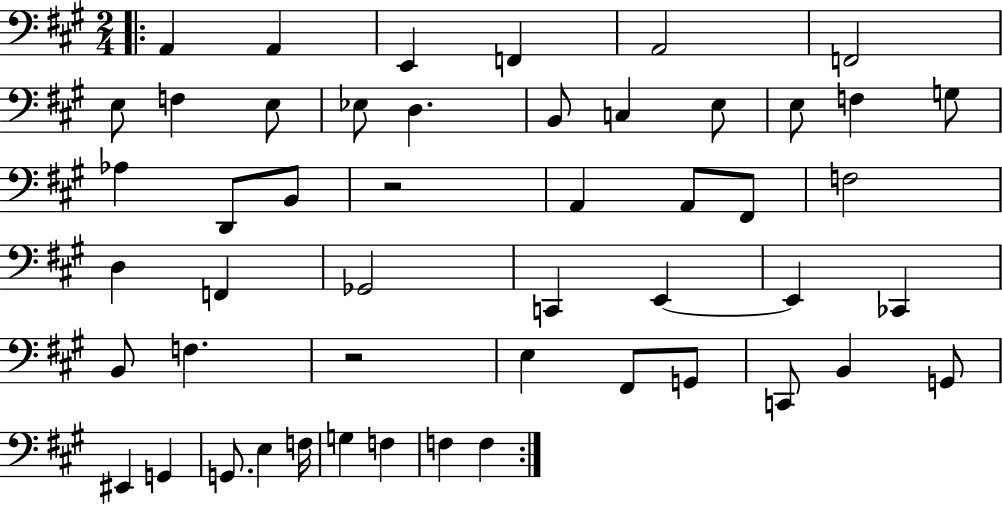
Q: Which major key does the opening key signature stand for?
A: A major